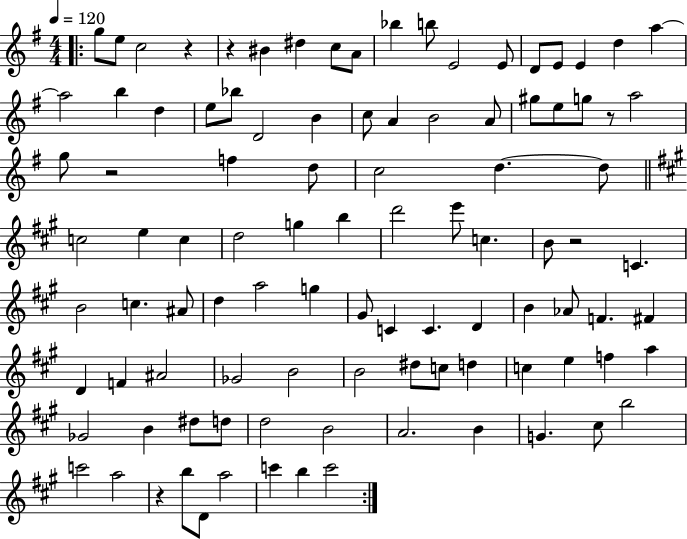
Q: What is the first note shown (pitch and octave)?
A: G5